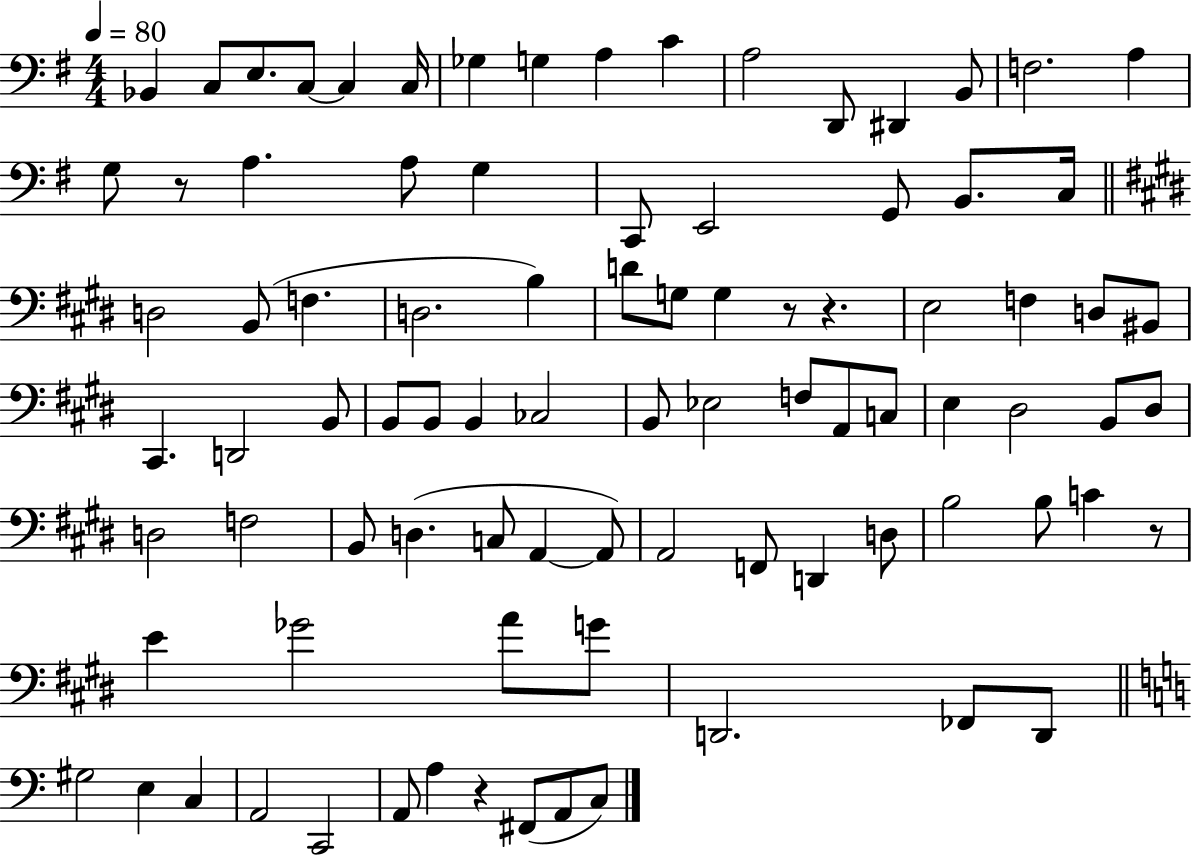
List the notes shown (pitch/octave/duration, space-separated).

Bb2/q C3/e E3/e. C3/e C3/q C3/s Gb3/q G3/q A3/q C4/q A3/h D2/e D#2/q B2/e F3/h. A3/q G3/e R/e A3/q. A3/e G3/q C2/e E2/h G2/e B2/e. C3/s D3/h B2/e F3/q. D3/h. B3/q D4/e G3/e G3/q R/e R/q. E3/h F3/q D3/e B#2/e C#2/q. D2/h B2/e B2/e B2/e B2/q Cb3/h B2/e Eb3/h F3/e A2/e C3/e E3/q D#3/h B2/e D#3/e D3/h F3/h B2/e D3/q. C3/e A2/q A2/e A2/h F2/e D2/q D3/e B3/h B3/e C4/q R/e E4/q Gb4/h A4/e G4/e D2/h. Fb2/e D2/e G#3/h E3/q C3/q A2/h C2/h A2/e A3/q R/q F#2/e A2/e C3/e